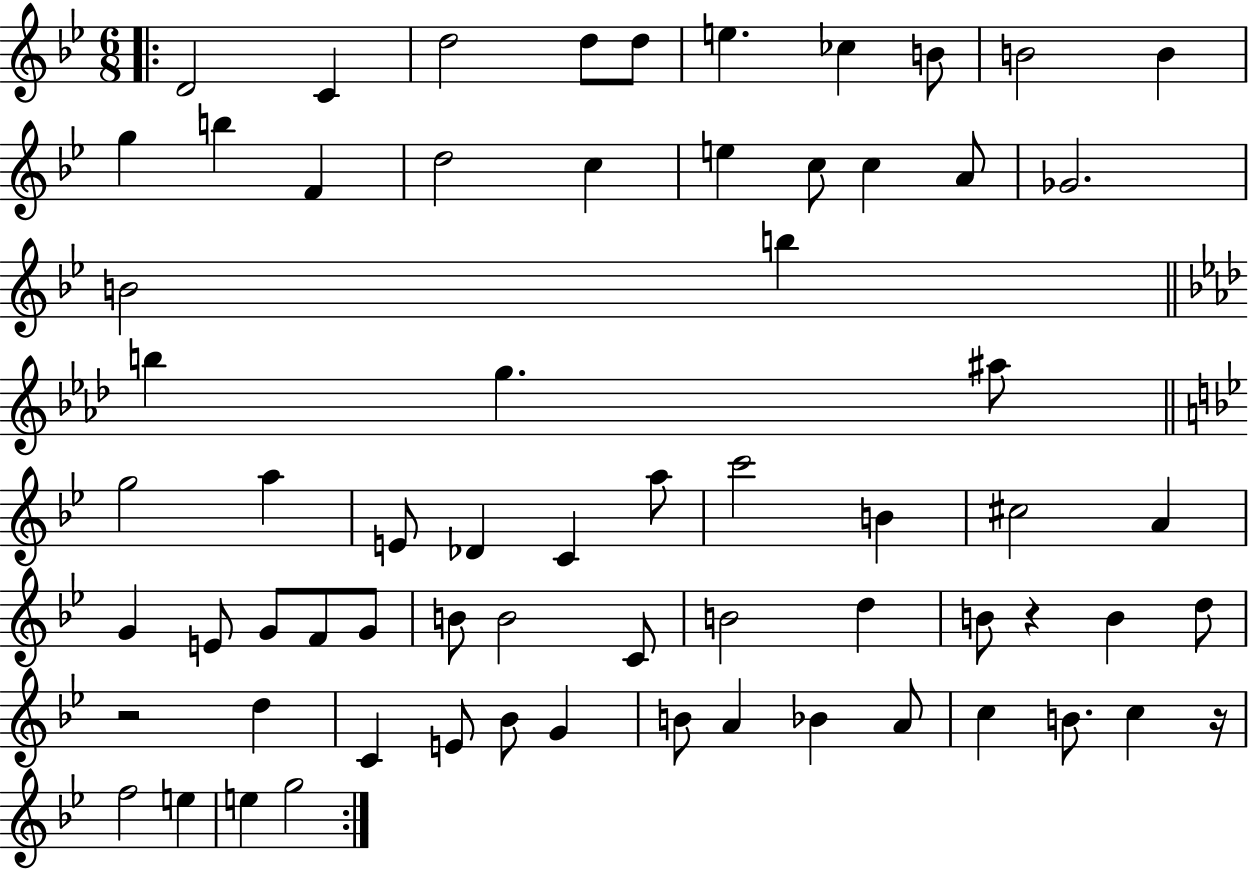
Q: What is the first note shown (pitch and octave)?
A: D4